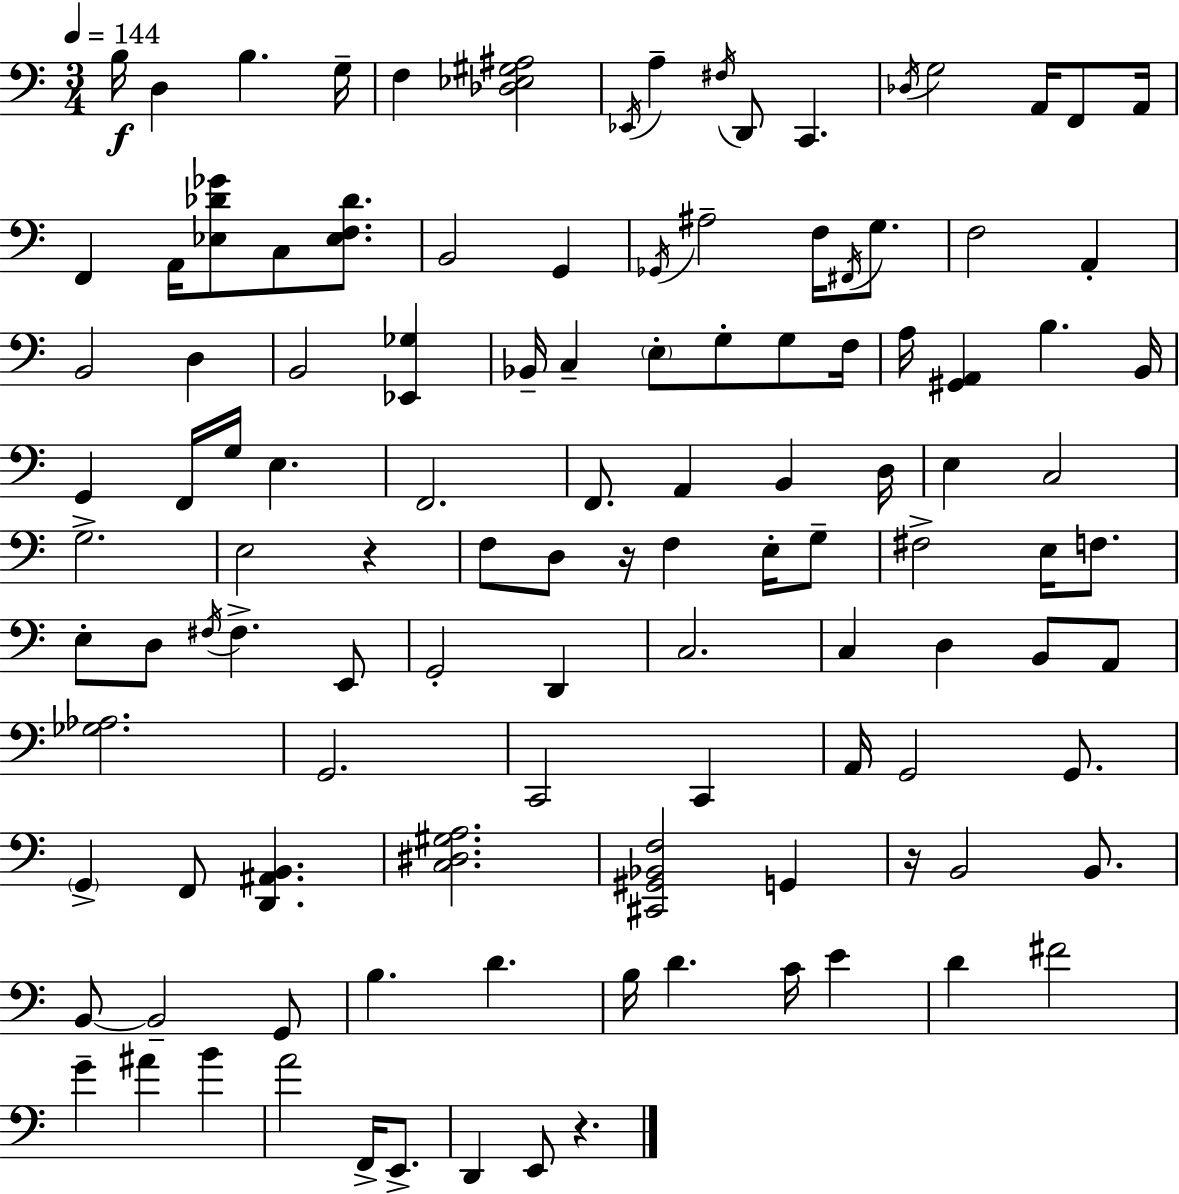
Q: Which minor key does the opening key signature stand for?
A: A minor